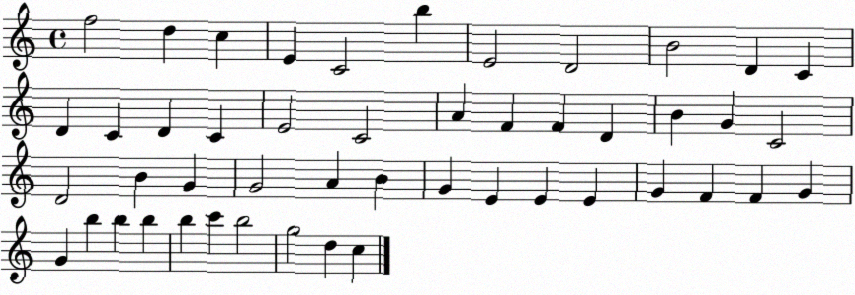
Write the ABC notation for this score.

X:1
T:
M:C
L:1/8
K:C
f4 d2 c2 | E2 C4 b2 | E4 D4 | B4 D2 C2 |
D2 C2 D2 C2 | E4 C4 | A2 F2 F2 D2 | B2 G2 C4 |
D4 B2 G2 | G4 A2 B2 | G2 E2 E2 E2 | G2 F2 F2 G2 |
G2 b2 b2 b2 | b2 c'2 b4 | g4 d2 c2 |]